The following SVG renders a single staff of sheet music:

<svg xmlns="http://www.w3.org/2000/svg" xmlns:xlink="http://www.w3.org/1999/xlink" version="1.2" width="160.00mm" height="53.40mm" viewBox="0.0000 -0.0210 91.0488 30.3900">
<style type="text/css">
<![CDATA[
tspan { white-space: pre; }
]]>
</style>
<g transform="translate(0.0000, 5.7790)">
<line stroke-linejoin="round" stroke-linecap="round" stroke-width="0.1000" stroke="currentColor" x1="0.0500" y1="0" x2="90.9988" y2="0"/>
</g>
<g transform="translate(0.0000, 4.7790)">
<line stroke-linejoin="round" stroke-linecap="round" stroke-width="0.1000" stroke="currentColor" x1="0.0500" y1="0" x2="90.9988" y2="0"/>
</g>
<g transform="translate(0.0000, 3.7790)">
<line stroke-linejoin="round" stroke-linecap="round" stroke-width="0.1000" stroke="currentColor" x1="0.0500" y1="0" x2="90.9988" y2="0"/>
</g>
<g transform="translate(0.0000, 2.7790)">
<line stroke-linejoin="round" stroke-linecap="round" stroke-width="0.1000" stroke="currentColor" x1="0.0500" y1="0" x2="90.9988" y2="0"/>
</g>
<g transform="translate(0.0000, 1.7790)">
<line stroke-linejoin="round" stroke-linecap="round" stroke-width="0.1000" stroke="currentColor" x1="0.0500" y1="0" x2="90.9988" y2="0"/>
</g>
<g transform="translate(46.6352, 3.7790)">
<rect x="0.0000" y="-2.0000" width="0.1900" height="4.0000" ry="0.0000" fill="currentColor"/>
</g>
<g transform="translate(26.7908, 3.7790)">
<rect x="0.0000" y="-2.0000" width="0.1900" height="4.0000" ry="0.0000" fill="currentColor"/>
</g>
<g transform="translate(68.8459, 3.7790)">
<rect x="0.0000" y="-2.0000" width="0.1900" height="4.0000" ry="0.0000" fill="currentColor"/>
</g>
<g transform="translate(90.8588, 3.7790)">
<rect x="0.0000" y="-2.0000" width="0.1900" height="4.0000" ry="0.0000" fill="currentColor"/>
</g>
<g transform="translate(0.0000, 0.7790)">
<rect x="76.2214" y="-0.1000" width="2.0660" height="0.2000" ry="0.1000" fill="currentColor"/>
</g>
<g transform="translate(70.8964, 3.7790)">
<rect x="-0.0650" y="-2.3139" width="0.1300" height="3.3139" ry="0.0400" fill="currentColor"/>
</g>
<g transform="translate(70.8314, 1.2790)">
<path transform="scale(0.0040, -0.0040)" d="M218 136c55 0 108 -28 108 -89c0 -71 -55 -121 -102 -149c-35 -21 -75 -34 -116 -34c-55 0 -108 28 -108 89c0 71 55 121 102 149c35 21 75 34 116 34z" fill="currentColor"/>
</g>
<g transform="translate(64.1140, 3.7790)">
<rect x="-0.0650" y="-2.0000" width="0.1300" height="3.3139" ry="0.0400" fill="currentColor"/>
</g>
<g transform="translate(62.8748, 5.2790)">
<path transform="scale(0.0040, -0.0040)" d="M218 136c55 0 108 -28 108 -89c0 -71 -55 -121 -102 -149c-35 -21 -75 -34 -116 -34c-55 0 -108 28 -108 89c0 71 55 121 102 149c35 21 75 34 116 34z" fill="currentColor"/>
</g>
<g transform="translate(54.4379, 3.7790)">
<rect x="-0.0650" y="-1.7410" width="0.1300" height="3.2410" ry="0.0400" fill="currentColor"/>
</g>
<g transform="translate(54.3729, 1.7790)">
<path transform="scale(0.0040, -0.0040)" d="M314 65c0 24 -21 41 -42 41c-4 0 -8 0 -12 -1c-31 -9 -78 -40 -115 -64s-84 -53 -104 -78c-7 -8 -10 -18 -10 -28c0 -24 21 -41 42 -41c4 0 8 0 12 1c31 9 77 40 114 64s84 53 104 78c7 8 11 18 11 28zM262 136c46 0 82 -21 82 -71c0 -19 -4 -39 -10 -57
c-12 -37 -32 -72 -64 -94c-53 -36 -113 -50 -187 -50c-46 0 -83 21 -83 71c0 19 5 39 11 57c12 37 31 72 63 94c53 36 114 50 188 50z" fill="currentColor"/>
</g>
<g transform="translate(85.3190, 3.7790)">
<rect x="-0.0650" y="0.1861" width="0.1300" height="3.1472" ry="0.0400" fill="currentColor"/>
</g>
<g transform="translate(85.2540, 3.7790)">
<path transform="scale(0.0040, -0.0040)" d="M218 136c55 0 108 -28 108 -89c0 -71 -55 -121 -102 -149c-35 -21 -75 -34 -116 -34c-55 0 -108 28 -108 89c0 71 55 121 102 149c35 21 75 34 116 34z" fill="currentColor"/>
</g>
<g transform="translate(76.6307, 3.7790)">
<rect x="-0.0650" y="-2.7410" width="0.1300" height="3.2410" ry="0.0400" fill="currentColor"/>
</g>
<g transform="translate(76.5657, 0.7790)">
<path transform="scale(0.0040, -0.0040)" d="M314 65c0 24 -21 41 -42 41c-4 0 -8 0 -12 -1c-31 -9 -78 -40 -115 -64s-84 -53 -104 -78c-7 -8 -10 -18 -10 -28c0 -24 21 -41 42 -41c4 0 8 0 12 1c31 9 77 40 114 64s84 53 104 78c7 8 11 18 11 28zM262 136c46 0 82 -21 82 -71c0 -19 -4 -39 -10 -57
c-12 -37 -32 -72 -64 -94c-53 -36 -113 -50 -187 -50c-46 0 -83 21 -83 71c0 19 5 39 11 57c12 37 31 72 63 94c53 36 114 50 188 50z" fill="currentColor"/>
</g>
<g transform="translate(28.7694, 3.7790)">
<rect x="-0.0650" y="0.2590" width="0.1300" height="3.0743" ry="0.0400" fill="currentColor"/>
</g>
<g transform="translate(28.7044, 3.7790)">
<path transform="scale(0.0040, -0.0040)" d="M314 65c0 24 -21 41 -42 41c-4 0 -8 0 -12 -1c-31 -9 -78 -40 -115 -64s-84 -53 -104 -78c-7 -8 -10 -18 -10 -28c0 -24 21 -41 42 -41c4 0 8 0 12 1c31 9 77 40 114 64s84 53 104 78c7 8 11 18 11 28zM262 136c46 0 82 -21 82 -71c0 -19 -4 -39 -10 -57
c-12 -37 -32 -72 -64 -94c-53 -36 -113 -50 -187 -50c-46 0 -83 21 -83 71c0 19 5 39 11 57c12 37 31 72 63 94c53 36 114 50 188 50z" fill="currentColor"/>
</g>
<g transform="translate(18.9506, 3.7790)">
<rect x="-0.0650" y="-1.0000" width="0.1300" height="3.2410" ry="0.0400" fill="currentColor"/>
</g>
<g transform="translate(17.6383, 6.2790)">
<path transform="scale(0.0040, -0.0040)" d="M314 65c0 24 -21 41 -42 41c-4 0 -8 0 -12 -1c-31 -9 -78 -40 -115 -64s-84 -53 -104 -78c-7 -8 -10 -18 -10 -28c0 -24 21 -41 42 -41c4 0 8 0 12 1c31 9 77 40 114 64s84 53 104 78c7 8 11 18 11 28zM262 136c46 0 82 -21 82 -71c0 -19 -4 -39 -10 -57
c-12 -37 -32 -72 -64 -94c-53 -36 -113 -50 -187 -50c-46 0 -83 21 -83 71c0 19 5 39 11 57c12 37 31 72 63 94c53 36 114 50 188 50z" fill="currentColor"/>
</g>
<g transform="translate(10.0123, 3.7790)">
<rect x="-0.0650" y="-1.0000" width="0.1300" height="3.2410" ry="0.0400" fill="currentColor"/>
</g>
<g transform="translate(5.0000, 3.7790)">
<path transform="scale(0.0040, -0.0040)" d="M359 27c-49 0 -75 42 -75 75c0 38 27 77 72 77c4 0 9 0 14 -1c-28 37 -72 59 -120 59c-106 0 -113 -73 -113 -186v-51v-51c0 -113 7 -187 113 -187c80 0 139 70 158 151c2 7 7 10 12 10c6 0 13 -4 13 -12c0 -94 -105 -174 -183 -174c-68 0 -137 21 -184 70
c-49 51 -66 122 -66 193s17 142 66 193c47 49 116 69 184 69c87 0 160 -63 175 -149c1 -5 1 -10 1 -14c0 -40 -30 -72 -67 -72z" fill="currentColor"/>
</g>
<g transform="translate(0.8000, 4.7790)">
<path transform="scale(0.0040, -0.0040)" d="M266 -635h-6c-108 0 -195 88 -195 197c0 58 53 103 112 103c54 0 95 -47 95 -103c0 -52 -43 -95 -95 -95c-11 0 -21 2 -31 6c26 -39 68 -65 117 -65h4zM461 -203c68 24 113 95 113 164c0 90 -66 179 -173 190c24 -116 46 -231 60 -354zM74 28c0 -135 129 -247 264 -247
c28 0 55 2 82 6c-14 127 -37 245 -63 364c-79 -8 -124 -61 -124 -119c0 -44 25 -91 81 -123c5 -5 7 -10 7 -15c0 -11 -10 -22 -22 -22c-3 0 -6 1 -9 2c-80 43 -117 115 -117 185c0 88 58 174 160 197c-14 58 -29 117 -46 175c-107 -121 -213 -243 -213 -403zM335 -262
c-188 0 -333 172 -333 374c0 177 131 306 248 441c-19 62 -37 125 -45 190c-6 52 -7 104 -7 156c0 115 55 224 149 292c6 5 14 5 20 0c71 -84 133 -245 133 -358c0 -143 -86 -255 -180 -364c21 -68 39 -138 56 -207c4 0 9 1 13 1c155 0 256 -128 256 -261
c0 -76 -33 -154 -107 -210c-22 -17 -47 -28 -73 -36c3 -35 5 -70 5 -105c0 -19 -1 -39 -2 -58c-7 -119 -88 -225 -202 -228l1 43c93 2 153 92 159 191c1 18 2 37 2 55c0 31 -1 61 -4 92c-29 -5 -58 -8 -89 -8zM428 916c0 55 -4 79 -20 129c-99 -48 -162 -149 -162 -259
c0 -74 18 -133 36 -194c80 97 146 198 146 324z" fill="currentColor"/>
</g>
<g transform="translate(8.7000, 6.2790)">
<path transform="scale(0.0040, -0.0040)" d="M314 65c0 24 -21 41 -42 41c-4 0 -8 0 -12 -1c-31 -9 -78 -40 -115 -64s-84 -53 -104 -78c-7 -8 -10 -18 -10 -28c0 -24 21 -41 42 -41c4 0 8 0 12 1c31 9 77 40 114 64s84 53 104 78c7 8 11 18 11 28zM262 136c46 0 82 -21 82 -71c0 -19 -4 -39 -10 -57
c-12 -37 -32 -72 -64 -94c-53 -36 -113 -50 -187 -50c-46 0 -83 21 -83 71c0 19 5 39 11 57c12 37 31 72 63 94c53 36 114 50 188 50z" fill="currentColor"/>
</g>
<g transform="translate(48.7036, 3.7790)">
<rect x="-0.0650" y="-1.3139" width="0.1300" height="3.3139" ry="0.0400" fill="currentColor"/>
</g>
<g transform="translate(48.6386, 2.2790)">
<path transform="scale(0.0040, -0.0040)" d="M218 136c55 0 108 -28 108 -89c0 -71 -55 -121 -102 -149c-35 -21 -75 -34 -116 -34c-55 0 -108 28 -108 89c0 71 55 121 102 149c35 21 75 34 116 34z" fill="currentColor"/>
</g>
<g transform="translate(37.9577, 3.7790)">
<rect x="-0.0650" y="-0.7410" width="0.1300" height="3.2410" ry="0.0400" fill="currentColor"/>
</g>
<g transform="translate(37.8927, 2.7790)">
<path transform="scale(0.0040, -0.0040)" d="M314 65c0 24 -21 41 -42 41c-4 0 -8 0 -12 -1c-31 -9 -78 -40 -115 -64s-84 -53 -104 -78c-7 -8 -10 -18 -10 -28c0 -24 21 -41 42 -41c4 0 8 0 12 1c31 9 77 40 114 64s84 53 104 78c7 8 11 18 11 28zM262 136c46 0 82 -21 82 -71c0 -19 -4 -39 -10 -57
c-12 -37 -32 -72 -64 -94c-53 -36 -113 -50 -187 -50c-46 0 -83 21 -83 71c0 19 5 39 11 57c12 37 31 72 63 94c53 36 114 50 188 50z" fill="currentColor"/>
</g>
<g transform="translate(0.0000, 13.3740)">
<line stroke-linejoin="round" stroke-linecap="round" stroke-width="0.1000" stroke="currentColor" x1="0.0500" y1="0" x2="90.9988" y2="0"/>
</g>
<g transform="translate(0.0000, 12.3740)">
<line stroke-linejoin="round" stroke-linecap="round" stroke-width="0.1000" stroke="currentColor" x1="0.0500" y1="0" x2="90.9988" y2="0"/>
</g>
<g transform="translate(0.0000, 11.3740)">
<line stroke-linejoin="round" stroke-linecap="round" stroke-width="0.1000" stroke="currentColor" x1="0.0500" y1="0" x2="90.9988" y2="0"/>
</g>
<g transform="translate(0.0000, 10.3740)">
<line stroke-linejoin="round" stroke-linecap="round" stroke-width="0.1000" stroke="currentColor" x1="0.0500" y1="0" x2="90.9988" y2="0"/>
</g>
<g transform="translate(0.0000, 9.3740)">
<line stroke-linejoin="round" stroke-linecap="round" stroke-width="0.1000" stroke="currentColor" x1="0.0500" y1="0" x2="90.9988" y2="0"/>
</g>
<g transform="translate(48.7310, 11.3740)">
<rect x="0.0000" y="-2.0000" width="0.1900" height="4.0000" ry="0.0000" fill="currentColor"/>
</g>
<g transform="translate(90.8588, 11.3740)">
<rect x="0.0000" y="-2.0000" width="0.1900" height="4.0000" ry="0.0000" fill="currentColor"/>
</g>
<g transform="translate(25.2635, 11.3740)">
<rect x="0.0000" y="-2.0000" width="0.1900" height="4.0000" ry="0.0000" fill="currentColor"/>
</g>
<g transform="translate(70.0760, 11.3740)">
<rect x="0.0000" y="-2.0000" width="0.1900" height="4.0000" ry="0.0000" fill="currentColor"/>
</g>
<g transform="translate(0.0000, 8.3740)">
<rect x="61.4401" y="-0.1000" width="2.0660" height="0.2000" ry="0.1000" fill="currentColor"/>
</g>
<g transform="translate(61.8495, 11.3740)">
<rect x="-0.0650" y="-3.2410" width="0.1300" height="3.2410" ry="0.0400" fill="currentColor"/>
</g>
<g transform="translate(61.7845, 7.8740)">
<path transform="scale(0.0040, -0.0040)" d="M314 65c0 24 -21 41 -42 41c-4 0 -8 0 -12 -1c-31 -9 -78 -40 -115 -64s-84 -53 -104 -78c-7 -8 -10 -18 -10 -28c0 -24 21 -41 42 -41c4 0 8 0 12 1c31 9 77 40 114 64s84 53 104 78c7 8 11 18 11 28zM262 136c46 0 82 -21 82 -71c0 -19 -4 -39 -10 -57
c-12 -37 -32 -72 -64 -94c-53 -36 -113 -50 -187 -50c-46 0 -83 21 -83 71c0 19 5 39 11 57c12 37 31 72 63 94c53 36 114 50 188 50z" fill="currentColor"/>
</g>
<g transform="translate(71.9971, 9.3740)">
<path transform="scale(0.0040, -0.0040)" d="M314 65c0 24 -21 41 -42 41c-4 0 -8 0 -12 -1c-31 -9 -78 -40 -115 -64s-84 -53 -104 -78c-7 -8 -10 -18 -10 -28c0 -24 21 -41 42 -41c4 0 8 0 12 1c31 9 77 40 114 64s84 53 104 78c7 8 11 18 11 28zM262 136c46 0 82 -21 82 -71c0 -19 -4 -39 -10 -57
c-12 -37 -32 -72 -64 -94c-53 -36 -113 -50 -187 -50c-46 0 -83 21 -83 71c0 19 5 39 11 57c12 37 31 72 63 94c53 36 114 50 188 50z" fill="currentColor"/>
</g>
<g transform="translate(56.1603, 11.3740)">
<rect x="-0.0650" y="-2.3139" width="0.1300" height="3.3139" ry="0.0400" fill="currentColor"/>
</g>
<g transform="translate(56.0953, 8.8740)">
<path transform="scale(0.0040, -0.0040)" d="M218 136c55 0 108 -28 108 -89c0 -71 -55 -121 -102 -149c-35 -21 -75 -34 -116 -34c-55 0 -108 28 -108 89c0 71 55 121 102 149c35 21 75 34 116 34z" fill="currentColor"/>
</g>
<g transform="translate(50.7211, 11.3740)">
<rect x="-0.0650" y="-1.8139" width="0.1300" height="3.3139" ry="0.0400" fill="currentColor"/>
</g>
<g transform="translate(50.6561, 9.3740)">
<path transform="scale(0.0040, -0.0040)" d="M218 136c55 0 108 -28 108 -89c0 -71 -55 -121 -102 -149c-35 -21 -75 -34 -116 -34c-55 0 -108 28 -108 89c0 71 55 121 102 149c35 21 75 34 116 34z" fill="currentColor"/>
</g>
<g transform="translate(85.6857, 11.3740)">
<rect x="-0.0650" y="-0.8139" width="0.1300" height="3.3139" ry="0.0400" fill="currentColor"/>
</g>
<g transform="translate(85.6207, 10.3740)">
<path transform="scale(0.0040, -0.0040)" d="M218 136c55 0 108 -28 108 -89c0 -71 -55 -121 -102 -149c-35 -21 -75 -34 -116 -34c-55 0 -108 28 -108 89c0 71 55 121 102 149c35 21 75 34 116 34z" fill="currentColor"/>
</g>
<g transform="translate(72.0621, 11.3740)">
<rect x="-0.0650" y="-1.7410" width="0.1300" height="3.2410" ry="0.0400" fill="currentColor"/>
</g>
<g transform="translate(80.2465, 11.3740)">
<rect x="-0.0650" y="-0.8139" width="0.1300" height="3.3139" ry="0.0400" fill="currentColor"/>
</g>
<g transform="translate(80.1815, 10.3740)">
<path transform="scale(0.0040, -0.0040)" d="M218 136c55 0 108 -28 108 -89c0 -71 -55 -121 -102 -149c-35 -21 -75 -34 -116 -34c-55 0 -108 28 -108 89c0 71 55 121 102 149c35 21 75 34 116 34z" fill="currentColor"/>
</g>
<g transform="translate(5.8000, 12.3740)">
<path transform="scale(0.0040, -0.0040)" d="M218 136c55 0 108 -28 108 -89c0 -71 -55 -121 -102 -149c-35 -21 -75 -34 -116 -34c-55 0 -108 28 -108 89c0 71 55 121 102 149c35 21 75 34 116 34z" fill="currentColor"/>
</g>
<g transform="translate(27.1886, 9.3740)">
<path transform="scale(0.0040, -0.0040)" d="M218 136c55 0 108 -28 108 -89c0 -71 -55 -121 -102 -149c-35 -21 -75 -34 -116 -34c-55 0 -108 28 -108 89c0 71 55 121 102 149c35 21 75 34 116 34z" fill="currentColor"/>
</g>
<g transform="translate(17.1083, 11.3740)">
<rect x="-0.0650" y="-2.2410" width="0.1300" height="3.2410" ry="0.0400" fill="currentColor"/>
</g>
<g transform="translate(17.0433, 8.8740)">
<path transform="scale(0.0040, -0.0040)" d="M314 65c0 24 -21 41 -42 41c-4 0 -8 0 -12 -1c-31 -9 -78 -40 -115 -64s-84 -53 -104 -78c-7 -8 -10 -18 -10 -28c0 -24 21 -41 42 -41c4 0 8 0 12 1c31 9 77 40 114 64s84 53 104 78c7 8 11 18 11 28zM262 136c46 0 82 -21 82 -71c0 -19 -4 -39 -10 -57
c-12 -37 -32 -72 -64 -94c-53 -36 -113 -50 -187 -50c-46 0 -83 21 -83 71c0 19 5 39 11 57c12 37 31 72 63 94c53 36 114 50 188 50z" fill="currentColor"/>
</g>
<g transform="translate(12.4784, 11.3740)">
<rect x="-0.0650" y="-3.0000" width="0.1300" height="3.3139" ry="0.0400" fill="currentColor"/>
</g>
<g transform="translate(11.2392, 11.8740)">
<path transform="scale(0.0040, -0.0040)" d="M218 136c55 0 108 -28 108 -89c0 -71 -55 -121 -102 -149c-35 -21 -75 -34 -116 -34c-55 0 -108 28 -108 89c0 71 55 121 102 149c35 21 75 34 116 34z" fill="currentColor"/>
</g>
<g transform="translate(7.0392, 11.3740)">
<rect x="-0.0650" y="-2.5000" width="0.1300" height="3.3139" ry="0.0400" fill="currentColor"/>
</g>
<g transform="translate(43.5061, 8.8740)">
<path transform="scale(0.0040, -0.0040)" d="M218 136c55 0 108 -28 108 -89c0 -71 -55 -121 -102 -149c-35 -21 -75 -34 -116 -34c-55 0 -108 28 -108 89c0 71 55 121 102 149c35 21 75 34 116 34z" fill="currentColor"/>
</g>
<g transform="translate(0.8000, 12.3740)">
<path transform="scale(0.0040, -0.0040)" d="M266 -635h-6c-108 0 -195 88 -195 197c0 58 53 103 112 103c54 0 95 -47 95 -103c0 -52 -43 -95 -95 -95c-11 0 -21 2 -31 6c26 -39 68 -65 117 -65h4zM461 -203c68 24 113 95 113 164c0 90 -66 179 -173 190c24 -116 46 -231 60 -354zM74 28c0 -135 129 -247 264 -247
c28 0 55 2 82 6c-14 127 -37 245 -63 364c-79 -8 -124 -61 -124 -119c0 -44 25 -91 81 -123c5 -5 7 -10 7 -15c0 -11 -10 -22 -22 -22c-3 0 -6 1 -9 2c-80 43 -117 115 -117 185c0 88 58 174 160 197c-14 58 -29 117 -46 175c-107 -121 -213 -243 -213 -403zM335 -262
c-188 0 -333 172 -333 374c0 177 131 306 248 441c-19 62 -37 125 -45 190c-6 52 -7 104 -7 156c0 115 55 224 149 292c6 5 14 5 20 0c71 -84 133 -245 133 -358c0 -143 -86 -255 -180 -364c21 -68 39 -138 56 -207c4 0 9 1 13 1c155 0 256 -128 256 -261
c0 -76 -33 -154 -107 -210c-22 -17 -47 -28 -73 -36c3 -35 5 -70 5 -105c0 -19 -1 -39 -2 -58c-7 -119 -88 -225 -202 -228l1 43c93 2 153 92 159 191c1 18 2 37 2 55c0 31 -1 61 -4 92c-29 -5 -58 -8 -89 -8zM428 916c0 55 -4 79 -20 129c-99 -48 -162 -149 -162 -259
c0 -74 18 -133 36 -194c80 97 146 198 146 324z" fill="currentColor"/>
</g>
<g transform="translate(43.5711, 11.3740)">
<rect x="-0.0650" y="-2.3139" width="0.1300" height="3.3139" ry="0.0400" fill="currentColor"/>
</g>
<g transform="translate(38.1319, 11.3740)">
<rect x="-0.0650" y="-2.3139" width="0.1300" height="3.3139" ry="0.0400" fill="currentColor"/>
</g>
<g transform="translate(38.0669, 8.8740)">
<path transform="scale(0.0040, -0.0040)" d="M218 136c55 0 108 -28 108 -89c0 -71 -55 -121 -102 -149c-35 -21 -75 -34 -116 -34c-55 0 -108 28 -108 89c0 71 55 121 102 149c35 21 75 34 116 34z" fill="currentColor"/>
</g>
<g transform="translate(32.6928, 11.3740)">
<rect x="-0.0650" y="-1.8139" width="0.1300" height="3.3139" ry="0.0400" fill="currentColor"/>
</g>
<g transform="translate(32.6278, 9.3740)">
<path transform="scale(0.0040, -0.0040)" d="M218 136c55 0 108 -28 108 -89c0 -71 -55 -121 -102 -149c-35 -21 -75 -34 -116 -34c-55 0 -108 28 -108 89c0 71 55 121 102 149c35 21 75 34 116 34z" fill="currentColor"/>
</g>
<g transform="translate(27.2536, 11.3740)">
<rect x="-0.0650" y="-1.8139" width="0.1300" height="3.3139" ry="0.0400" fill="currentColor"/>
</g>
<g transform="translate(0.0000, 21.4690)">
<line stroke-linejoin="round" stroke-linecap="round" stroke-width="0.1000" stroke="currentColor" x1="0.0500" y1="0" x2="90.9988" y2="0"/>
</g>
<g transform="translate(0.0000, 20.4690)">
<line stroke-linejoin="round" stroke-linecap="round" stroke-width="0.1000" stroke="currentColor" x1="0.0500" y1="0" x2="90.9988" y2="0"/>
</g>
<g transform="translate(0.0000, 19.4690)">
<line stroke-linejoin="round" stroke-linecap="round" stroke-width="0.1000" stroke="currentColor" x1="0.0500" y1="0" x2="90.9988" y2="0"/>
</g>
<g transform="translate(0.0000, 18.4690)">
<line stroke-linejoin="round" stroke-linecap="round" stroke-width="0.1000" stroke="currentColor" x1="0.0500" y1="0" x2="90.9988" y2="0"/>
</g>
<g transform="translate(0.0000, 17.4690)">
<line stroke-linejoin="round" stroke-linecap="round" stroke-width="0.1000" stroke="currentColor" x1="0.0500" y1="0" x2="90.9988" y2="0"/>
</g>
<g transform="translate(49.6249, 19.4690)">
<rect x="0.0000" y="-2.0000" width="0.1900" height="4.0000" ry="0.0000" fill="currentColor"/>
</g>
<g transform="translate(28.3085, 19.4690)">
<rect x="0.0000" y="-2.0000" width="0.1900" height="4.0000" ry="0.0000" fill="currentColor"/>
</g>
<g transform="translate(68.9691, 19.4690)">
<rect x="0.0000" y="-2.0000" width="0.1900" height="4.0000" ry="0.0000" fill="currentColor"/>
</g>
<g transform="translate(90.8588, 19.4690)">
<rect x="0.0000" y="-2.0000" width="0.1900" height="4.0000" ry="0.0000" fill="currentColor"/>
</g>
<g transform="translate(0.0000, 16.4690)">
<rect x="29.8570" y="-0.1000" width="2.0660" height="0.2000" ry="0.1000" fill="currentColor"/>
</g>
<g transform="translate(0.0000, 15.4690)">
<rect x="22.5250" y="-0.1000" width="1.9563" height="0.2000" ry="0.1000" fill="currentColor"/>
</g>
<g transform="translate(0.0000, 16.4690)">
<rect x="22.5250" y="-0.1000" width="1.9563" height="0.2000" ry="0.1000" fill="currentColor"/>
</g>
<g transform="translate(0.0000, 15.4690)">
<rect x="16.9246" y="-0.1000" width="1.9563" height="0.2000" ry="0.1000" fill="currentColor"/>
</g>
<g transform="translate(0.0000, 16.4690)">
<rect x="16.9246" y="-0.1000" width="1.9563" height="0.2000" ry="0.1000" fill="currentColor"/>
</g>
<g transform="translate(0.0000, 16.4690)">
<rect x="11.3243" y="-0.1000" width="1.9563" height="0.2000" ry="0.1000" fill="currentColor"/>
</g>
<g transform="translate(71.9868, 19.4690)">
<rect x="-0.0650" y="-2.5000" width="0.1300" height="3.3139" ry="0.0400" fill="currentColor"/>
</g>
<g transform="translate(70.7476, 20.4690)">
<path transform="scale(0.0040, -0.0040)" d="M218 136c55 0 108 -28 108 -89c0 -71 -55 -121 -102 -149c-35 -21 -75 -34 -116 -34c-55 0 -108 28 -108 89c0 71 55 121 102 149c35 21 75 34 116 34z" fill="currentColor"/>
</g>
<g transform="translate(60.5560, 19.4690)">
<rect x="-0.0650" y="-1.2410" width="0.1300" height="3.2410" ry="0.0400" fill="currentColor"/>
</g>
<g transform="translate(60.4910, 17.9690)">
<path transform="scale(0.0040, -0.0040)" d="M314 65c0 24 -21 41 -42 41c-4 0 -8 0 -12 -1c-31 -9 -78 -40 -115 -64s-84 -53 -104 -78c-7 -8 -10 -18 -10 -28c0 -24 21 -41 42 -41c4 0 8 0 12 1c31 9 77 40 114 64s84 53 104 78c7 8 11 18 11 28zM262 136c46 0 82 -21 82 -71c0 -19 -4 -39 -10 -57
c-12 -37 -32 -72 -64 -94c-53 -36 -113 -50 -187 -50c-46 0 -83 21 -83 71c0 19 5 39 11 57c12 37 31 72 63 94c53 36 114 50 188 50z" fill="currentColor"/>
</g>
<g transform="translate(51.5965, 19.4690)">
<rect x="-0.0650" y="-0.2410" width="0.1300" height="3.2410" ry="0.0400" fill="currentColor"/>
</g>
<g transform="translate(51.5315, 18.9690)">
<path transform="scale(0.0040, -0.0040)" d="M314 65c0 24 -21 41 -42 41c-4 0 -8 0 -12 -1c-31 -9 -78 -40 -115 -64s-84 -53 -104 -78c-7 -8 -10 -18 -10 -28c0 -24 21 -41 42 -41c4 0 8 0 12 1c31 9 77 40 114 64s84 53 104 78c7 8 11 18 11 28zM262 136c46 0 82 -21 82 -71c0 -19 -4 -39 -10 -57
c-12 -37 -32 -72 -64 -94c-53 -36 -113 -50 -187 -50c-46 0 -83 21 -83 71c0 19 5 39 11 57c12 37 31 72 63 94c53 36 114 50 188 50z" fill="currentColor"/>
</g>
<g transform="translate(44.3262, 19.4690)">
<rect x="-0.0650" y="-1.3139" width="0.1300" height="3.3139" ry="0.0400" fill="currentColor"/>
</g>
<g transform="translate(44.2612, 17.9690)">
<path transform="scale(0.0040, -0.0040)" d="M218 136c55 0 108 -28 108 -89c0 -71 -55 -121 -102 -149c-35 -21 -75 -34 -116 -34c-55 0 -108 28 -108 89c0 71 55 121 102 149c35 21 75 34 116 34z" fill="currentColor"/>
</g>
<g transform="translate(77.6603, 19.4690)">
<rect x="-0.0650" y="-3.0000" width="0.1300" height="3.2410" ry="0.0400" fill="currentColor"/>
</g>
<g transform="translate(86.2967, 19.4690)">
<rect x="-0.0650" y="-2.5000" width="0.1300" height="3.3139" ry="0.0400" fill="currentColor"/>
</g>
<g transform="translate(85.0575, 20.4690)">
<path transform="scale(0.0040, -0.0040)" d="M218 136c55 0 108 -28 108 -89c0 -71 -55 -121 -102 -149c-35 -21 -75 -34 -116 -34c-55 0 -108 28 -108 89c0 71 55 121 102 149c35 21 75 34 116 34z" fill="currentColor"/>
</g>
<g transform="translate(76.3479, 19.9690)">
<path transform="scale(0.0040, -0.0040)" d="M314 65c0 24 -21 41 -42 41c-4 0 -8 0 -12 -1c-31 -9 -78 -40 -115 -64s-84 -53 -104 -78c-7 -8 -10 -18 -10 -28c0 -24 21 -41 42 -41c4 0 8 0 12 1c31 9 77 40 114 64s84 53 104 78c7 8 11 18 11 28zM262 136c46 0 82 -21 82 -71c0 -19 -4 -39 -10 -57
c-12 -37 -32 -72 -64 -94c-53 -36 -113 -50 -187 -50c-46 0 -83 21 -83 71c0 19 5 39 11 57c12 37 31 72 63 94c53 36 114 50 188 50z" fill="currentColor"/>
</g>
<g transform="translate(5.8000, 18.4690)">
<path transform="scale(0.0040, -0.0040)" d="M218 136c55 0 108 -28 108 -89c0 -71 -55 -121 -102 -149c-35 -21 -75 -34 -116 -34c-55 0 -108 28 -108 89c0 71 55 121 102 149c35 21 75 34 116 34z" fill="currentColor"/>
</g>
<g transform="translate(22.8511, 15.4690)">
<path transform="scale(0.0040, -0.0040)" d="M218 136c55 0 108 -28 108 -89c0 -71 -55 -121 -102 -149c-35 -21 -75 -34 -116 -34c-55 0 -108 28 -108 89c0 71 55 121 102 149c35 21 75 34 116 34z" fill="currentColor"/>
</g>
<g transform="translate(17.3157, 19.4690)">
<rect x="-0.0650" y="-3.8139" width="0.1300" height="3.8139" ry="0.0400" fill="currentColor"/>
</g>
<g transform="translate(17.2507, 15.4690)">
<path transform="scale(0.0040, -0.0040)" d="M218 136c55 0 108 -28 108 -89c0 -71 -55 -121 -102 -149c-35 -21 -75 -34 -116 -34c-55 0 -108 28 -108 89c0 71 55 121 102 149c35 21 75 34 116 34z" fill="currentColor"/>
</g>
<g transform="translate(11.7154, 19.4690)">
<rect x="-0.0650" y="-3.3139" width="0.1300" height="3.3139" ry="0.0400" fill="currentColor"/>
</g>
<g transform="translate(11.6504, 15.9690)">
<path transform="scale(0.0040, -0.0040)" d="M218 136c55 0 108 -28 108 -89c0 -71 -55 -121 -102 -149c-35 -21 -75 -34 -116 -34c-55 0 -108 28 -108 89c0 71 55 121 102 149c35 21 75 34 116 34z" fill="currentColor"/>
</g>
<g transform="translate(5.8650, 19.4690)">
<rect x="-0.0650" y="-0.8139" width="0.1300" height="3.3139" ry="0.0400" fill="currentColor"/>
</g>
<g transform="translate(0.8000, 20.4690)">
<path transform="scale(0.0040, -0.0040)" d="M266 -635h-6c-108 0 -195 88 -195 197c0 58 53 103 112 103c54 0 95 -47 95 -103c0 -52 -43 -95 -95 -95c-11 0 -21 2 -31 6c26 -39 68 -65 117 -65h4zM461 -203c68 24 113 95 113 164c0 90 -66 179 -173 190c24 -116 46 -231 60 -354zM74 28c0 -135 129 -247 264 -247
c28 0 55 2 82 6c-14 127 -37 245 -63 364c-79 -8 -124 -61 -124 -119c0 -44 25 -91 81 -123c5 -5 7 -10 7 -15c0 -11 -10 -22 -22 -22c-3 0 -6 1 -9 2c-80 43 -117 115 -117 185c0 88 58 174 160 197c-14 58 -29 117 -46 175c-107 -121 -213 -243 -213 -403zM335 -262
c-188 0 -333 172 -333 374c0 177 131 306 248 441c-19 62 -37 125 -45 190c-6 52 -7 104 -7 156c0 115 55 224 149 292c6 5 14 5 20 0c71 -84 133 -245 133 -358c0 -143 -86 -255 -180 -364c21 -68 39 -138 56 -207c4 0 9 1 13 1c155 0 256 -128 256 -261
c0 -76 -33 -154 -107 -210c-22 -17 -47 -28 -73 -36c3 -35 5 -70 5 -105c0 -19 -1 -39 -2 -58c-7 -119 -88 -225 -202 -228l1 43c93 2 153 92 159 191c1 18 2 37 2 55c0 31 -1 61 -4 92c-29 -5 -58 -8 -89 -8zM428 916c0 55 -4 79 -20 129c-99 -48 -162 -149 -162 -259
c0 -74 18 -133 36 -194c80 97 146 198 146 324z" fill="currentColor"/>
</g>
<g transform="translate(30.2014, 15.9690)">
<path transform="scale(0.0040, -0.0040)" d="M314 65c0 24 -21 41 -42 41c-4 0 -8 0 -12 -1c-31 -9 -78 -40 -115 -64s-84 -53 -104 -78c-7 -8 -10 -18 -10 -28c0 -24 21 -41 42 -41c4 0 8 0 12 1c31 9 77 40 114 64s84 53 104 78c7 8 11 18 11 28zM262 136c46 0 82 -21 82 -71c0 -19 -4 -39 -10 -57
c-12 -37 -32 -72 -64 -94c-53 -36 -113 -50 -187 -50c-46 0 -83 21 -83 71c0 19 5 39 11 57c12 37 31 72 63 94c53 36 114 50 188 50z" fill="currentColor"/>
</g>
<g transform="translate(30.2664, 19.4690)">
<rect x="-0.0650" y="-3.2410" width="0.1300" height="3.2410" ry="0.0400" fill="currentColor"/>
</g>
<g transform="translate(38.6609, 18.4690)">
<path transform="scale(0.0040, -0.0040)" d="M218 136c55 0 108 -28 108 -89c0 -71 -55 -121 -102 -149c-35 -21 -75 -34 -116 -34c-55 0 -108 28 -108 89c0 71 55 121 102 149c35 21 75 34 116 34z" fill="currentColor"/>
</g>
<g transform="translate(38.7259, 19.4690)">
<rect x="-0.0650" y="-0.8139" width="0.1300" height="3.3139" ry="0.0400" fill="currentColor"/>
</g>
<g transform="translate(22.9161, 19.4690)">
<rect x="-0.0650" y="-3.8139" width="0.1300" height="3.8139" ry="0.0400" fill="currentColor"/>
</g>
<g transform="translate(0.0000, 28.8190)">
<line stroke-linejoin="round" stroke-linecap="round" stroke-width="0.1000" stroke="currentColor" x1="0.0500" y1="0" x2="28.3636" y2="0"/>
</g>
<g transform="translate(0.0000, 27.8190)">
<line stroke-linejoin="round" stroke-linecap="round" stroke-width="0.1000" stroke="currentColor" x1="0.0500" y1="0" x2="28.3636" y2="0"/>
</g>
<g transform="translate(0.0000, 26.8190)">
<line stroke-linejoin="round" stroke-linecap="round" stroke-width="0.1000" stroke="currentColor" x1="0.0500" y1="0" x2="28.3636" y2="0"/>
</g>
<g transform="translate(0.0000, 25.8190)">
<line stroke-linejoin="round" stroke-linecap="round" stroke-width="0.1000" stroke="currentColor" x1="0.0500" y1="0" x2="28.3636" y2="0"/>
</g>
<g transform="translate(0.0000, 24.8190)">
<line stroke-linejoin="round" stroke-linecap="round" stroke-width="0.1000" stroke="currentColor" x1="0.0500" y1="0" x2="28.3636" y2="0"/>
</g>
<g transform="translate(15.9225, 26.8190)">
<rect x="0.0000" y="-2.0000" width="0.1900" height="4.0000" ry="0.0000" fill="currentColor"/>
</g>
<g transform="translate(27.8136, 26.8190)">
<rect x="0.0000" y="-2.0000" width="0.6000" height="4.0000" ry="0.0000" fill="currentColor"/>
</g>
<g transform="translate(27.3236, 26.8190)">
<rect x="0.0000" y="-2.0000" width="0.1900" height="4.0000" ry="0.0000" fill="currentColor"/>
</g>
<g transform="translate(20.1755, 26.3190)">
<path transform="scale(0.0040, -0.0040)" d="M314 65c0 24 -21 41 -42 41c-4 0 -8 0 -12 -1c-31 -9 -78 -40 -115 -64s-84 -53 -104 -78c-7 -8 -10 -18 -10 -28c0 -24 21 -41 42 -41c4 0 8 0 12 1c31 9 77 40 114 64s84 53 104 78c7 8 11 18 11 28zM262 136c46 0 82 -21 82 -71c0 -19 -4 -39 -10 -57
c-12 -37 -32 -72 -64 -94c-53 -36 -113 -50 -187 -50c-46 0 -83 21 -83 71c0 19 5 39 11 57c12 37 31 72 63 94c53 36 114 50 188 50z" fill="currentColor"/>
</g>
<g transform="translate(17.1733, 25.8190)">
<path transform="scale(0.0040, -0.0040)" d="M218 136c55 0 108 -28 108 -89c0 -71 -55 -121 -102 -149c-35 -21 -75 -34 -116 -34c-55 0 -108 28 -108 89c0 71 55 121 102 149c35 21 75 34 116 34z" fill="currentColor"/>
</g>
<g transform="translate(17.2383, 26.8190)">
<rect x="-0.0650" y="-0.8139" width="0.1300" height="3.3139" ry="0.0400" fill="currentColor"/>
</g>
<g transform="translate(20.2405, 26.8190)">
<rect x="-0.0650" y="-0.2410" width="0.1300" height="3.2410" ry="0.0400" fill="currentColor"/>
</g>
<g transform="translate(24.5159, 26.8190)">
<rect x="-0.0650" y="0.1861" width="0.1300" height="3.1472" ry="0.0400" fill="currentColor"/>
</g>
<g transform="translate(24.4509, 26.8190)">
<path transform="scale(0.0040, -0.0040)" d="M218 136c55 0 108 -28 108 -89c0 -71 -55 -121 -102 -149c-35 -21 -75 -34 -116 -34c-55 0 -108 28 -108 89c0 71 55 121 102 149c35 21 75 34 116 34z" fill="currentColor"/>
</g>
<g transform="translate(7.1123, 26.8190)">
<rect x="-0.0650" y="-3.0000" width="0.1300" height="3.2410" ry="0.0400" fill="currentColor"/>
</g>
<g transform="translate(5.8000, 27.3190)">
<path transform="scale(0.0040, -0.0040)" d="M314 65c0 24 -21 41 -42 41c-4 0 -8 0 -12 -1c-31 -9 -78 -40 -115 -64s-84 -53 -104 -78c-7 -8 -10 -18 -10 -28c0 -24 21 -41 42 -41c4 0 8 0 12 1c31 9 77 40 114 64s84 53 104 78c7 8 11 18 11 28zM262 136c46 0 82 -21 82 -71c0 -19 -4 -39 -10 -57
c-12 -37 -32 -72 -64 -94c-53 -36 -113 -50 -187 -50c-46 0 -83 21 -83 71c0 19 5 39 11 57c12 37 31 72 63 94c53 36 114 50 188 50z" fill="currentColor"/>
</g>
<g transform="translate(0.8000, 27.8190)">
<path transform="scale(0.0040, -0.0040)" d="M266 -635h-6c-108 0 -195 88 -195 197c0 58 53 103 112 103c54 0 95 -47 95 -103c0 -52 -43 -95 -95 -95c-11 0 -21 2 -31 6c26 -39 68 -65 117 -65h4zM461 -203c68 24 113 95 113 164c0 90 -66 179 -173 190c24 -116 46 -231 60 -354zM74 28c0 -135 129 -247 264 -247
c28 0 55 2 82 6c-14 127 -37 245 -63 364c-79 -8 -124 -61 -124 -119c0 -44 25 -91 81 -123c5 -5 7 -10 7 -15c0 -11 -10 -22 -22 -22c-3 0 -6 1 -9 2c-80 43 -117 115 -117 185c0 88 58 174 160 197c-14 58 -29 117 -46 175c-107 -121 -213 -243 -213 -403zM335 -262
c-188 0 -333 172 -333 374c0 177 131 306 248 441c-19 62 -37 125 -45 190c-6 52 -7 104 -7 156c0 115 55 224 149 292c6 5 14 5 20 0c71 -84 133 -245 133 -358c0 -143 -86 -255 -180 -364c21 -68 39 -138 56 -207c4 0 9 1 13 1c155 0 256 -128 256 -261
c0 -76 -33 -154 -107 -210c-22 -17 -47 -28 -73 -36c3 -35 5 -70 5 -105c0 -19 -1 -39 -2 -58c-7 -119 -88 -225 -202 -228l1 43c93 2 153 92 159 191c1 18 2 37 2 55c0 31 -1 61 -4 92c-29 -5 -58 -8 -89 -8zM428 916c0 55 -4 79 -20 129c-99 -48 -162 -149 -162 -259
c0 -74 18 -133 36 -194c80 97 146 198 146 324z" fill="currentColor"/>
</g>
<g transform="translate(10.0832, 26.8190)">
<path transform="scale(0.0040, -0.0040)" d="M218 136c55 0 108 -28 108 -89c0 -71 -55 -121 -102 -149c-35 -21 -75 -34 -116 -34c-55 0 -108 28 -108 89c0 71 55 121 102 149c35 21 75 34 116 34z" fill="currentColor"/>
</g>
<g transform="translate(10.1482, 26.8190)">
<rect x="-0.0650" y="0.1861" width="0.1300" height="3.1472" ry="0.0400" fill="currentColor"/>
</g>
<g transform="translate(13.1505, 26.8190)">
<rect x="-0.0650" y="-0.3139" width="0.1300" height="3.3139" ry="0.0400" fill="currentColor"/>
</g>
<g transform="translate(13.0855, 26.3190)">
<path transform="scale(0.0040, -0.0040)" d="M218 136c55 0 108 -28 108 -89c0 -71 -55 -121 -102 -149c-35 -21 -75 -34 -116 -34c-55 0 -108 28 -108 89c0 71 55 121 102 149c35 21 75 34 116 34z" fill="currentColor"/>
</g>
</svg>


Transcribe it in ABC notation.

X:1
T:
M:C
L:1/8
K:C
D4 D4 | B4 d4 | e2 f4 F2 | g2 a4 B2 |
G2 A2 g4 | f2 f2 g2 g2 | f2 g2 b4 | f4 d2 d2 |
d2 b2 c'2 c'2 | b4 d2 e2 | c4 e4 | G2 A4 G2 |
A4 B2 c2 | d2 c4 B2 |]